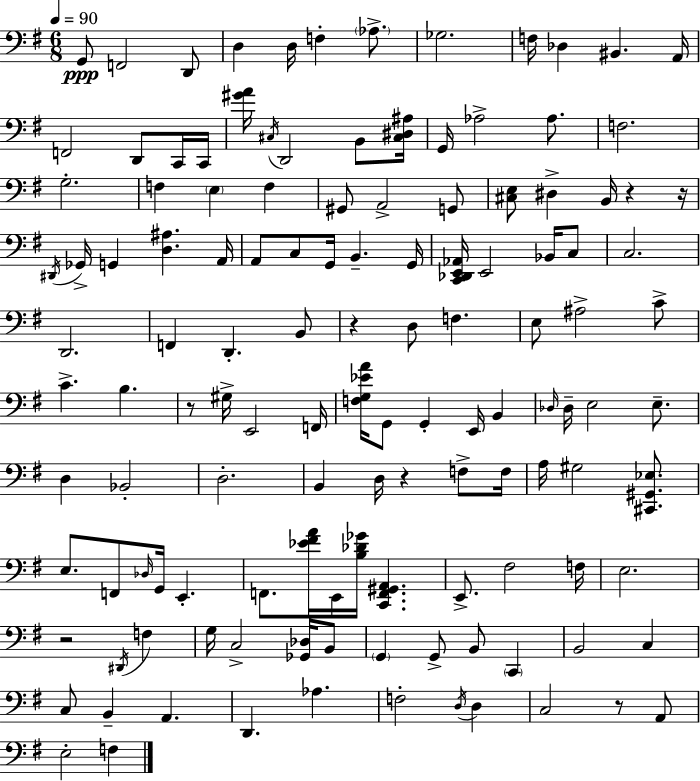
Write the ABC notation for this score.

X:1
T:
M:6/8
L:1/8
Q:1/4=90
K:G clef=bass
!ppp!G,, =F,,4 D,, | D,2 D,/2 .=F,2 !accent!_A,3/2 | _G,6 | =F,/2 _D,2 ^B,,3 A,,/2 |
=F,,4 D,, C,,/2 C,,/2 | [^GA]/2 {/^C,/2} D,,4 B,, [^C,^D,^A,]/2 | G,,/2 !accent!_A,4 _A,3/2 | =F,6 |
.G,6 | =F,2 E,2 =F,2 | ^G,, !accent!A,,4 =G,, | [^C,E,] !accent!^D,2 B,,/2 z2 z/2 |
{/^D,,/2} !accent!_G,,/2 =G,,2 [=D,^A,]3 =A,,/2 | A,, C, G,,/2 !tenuto!B,,3 G,,/2 | [C,,_D,,E,,_A,,]/2 E,,4 _B,,/2 C, | C,6 |
D,,6 | =F,,2 .D,,3 B,, | z2 D, =F,3 | E, !accent!^A,4 !accent!C |
!accent!C3 B,3 | z !accent!^G,/2 E,,4 =F,,/2 | [=F,G,_EA]/2 G,, .G,,2 =E,,/2 B,,2 | {_D,/2} !tenuto!_D,/2 E,4 !tenuto!E,3/2 |
D,2 ._B,,4 | .D,6 | B,,2 D,/2 z2 !accent!=F, =F,/2 | A,/2 ^G,4 [^C,,^G,,_E,]3/2 |
E,3/2 =F,, {_D,/2} G,,/2 .E,,3 | =F,,3/2 [_E^FA]/2 =E,,/2 [B,_D_G]/2 [C,,=F,,^G,,A,,]3 | !accent!E,,3/2 F,4 =F,/2 | E,6 |
z4 {/^D,,/2} =F,2 | G,/2 !accent!C,4 [_G,,_D,]/2 B,, | G,,2 !accent!G,, B,, C,,2 | B,,4 C,2 |
C, !tenuto!B,,2 A,,3 | D,,3 _A,3 | .=F,4 {/D,/2} D,2 | C,4 z A,, |
.E,4 =F,2 |]